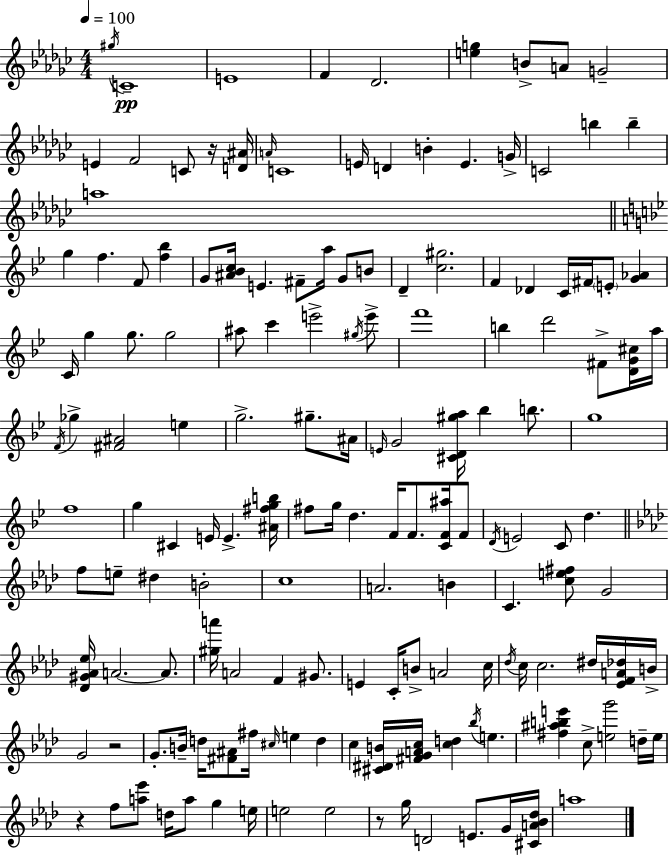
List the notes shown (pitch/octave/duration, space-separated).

{G#5/s} C4/w E4/w F4/q Db4/h. [E5,G5]/q B4/e A4/e G4/h E4/q F4/h C4/e R/s [D4,A#4]/s {A4/s} C4/w E4/s D4/q B4/q E4/q. G4/s C4/h B5/q B5/q A5/w G5/q F5/q. F4/e [F5,Bb5]/q G4/e [A#4,Bb4,C5]/s E4/q. F#4/e A5/s G4/e B4/e D4/q [C5,G#5]/h. F4/q Db4/q C4/s F#4/s E4/e [G4,Ab4]/q C4/s G5/q G5/e. G5/h A#5/e C6/q E6/h {G#5/s} E6/e F6/w B5/q D6/h F#4/e [D4,G4,C#5]/s A5/s {F4/s} Gb5/q [F#4,A#4]/h E5/q G5/h. G#5/e. A#4/s {E4/s} G4/h [C#4,D4,G#5,A5]/s Bb5/q B5/e. G5/w F5/w G5/q C#4/q E4/s E4/q. [A#4,F#5,G5,B5]/s F#5/e G5/s D5/q. F4/s F4/e. [C4,F4,A#5]/s F4/e {D4/s} E4/h C4/e D5/q. F5/e E5/e D#5/q B4/h C5/w A4/h. B4/q C4/q. [C5,E5,F#5]/e G4/h [Db4,G#4,Ab4,Eb5]/s A4/h. A4/e. [G#5,A6]/s A4/h F4/q G#4/e. E4/q C4/s B4/e A4/h C5/s {Db5/s} C5/s C5/h. D#5/s [Eb4,F4,A4,Db5]/s B4/s G4/h R/h G4/e. B4/s D5/s [F#4,A#4]/e F#5/s {C#5/s} E5/q D5/q C5/q [C#4,D#4,B4]/s [F#4,G4,A4,C5]/s [C5,D5]/q {Bb5/s} E5/q. [F#5,A#5,B5,E6]/q C5/e [E5,G6]/h D5/s E5/s R/q F5/e [A5,Eb6]/e D5/s A5/e G5/q E5/s E5/h E5/h R/e G5/s D4/h E4/e. G4/s [C#4,A4,Bb4,Db5]/s A5/w